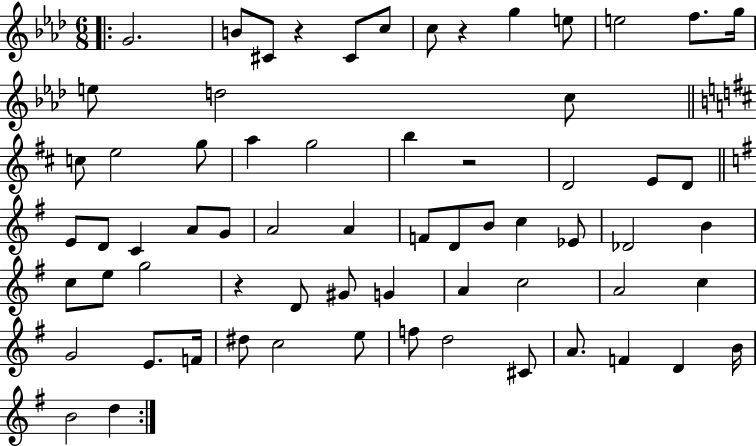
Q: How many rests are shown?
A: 4